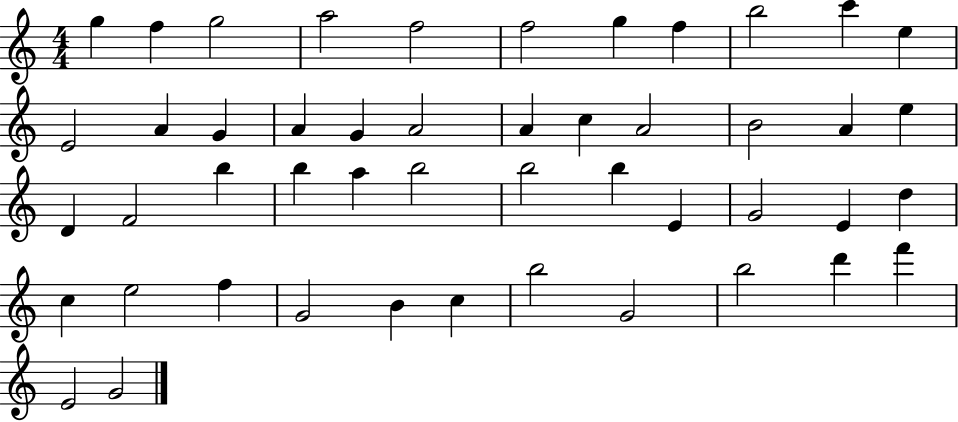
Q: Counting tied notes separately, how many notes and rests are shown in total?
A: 48